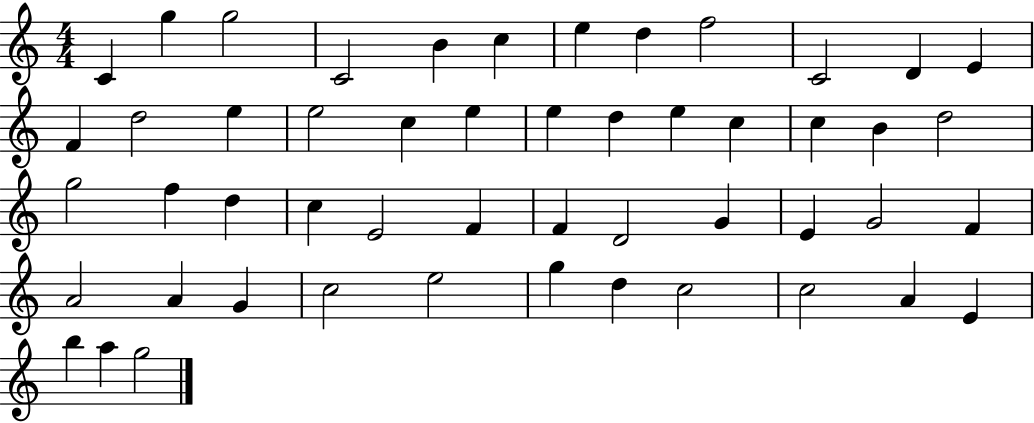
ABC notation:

X:1
T:
M:4/4
L:1/8
K:C
C2 g2 g4 | C4 B2 c2 | e2 d2 f4 | C4 D2 E2 |
F2 d4 e2 | e4 c2 e2 | e2 d2 e2 c2 | c2 B2 d4 |
g4 f2 d2 | c2 E4 F2 | F2 D4 G2 | E2 G4 F2 |
A4 A2 G2 | c4 e4 | g2 d2 c4 | c4 A2 E2 |
b2 a2 g4 |]